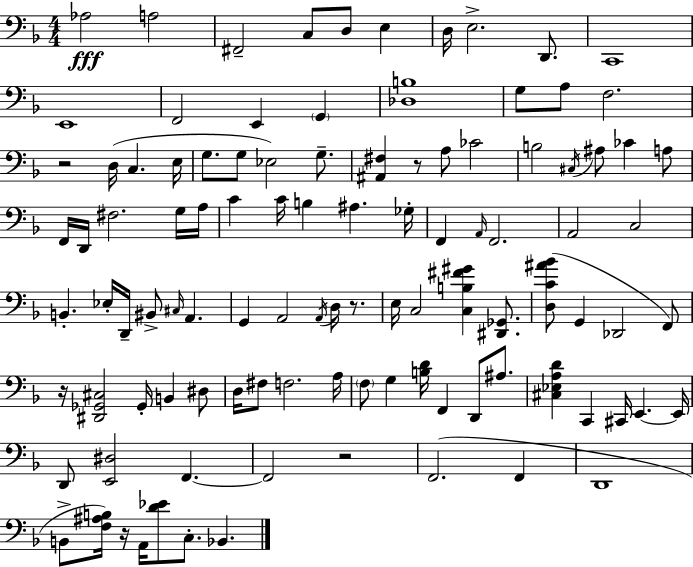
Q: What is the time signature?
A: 4/4